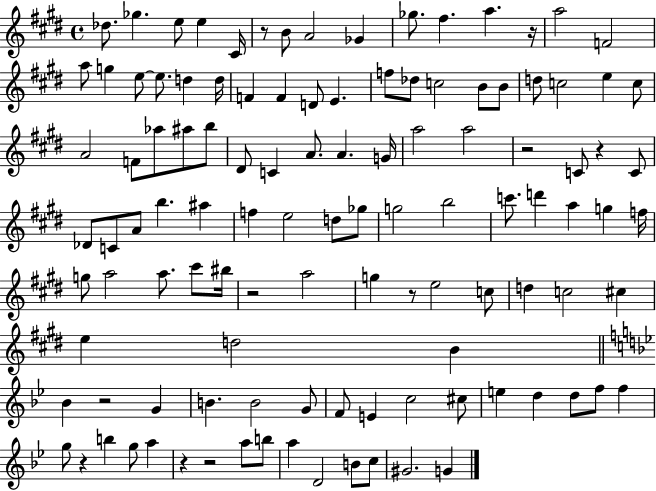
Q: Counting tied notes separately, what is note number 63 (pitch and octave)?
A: G5